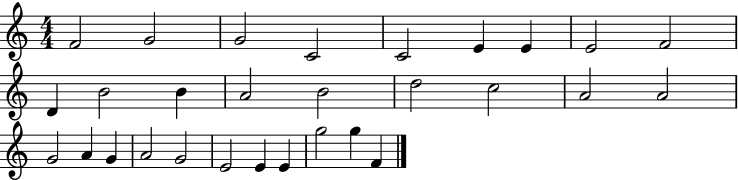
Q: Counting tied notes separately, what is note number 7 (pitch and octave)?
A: E4